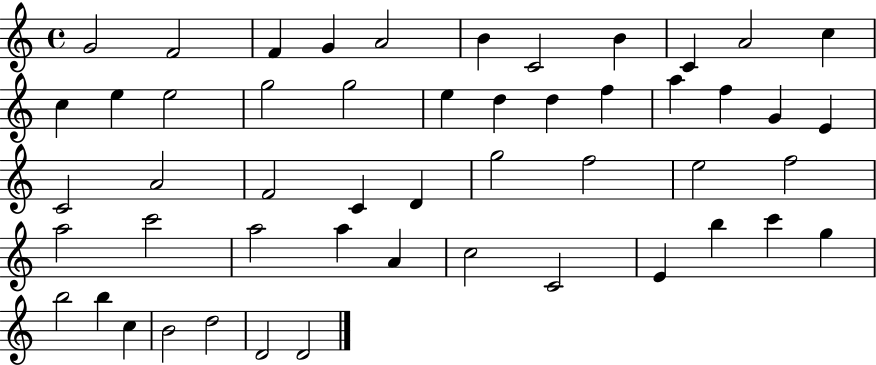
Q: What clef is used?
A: treble